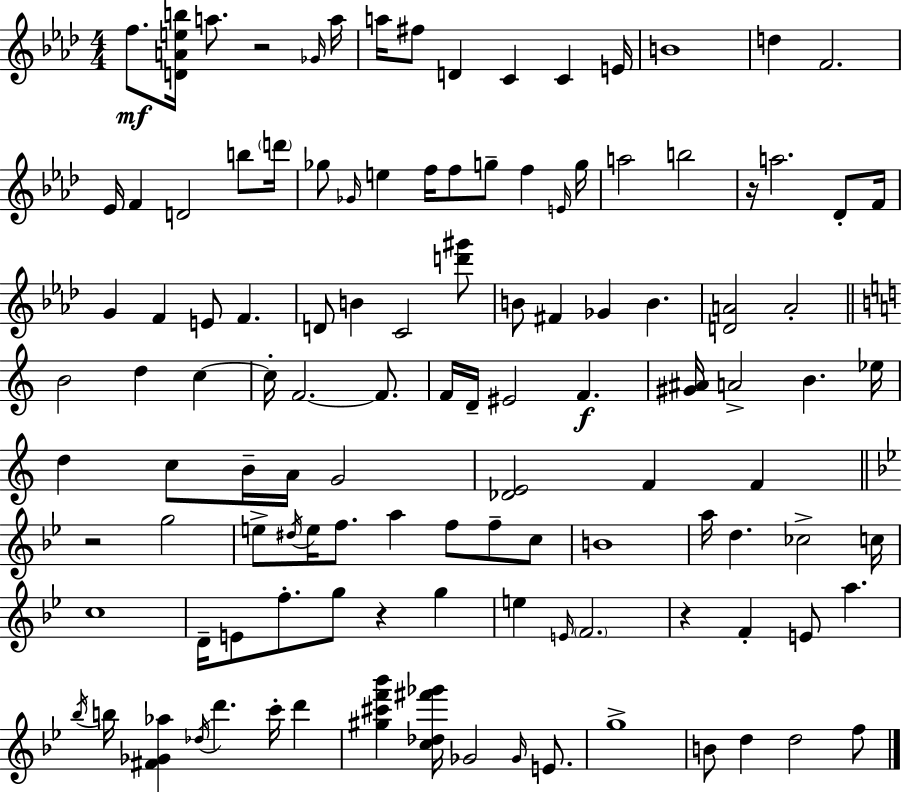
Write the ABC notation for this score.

X:1
T:
M:4/4
L:1/8
K:Fm
!mf!f3/2 [=D=A=e=b]/2 =a3/2 z4 {_G/2} =a/2 | =a/2 ^f =D2 C2 C2 =E/2 | =B8 | =d2 F6 |
E/2 F2 =D4 =b =d'/2 | _g {_G/2} =e2 f/2 f !tenuto!=g f2 {=E/2} =g/2 | =a4 =b4 | z/2 =a6 .D F/2 |
G2 F2 =E F3 | =D =B2 C4 [=d'^g'] | =B ^F2 _G2 =B3 | [=D=A]4 .=A4 ||
K:C
B4 d2 c2- | .c/2 F6- F3/2 | F/2 !tenuto!D/2 ^E4 !f!F3 | [^G^A]/2 !accent!=A4 B3 _e/2 |
d2 c !tenuto!B/2 A/2 G4 | [_DE]4 F2 F2 ||
K:Gm
z4 g4 | !accent!=e {/^d/2} =e/2 f3/2 a2 f !tenuto!f c | =B8 | a/2 d3 !accent!_c4 =c/2 |
c8 | !tenuto!D/2 =E .f3/2 g z2 g2 | =e2 {=E/2} F6 | z2 .F2 =E a3 |
{/b/2} =b/2 [^F_G_a]2 {/_d/2} =d'3 .c'/2 =d'2 | [^g^c'f'b']2 [=c_d^f'_g']/2 _G4 {_G/2} =E3/2 | !accent!g8 | =B d2 d4 f |]